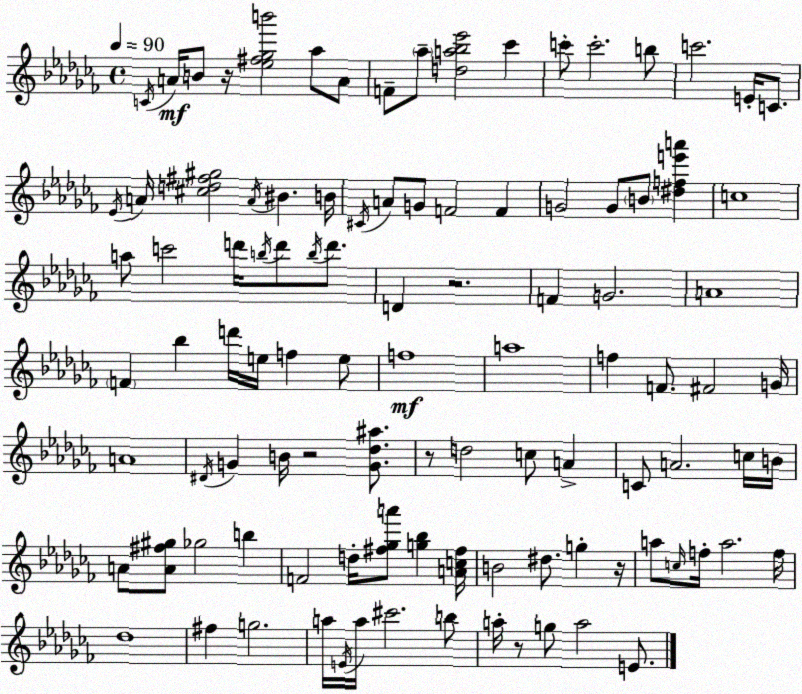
X:1
T:
M:C
L:1/8
Q:1/4=90
K:Abm
{/=C/2} !mf!=A/2 =B z/2 [e^fg=b']4 _a =A | !tenuto!=F !tenuto!a [=d=abe']4 c'2 | .=c' .=c'6 =b | =c'6 .=E/2 =C3/2 |
{/E/2} =A/2 [^c=d^f^g]4 {/=A/2} ^B3 =B/2 | {/^C/2} =A =G =F4 =F2 | =G4 =G =B [^d=f=e'=a']2 | =c8 |
=a =c'4 =d'/2 {/=b/2} =d' {/=b/2} =d'3/2 | =D2 z6 | =F2 =G6 | =A8 |
=F2 b2 =d'/2 =e/2 =f2 =e | !mf!=f8 | =a8 | =f2 =F3/2 ^F4 =G/2 |
=A8 | {/^D/2} =G2 =B/2 z4 [=G_d^a]3/2 | z =d4 =c !accent!=A2 | =C =A6 =c/2 =B/2 |
=A [=A^f^g] _g4 =b2 | =F4 .=d/2 [^fg=a'] [=gb]2 [=A=c^f]/2 | =B4 ^d3/2 .=g2 z/2 | =a {=c/2} .=f/2 =a6 =f/2 |
d8 | ^f2 =g6 | =a/2 {/=E/2} =a/2 ^c'6 =b | .=a/2 z =g =a4 =E3/2 |]